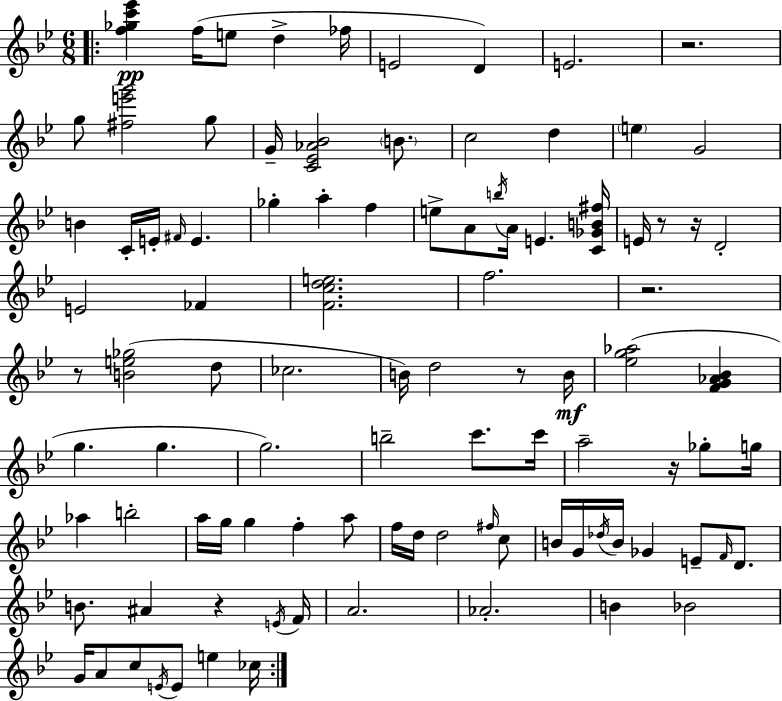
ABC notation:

X:1
T:
M:6/8
L:1/8
K:Bb
|: !pp![f_gc'e']2 (f/2 =e !accent!d2 _f/2 | =E4 D2) | =E6 | z6 |
g [^f=e'g']4 g | !tenuto!G/2 [CE_AB]4 =B3/2 | c4 d2 | =e2 G4 |
=B2 .C/2 .=E/2 {^F/2} =E3 | ._g2 .a2 f2 | !accent!=e A {/=b/2} A/2 =E3 [C_G=B^f]/2 | =E/2 z z/2 .D4 |
=E4 _F2 | [Fcd=e]6 | f6 | z6 |
z ([=B=e_g]4 d | _c6 | =B/2) d4 z !mf!=B/2 | ([eg_a]4 [FG_AB]2 |
g3 g3 | g6) | !tenuto!=b4 c'3/2 c'/2 | !tenuto!a4 z/2 ._g =g/2 |
_a2 .=b4 | a/2 g/2 g2 .f2 a | f/2 d/2 d4 {^f/2} c | =B/2 G/2 {/_d/2} =B/2 _G2 !tenuto!=E {F/2} =D3/2 |
=B3/2 ^A2 z2 {/=E/2} F/2 | A6 | ._A6 | =B2 _B4 |
G/2 A c {/=E/2} =E =e2 _c/2 :|